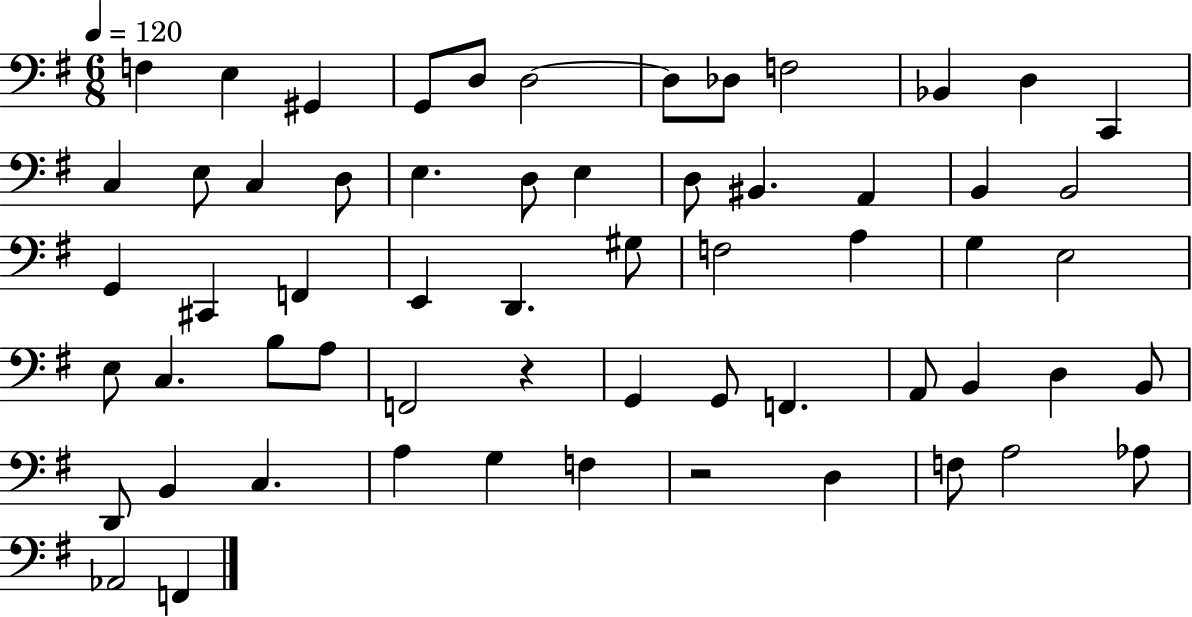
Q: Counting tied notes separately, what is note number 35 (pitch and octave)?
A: E3